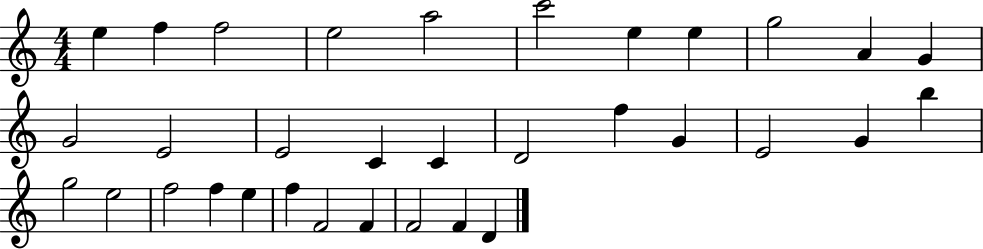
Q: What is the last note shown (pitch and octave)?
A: D4